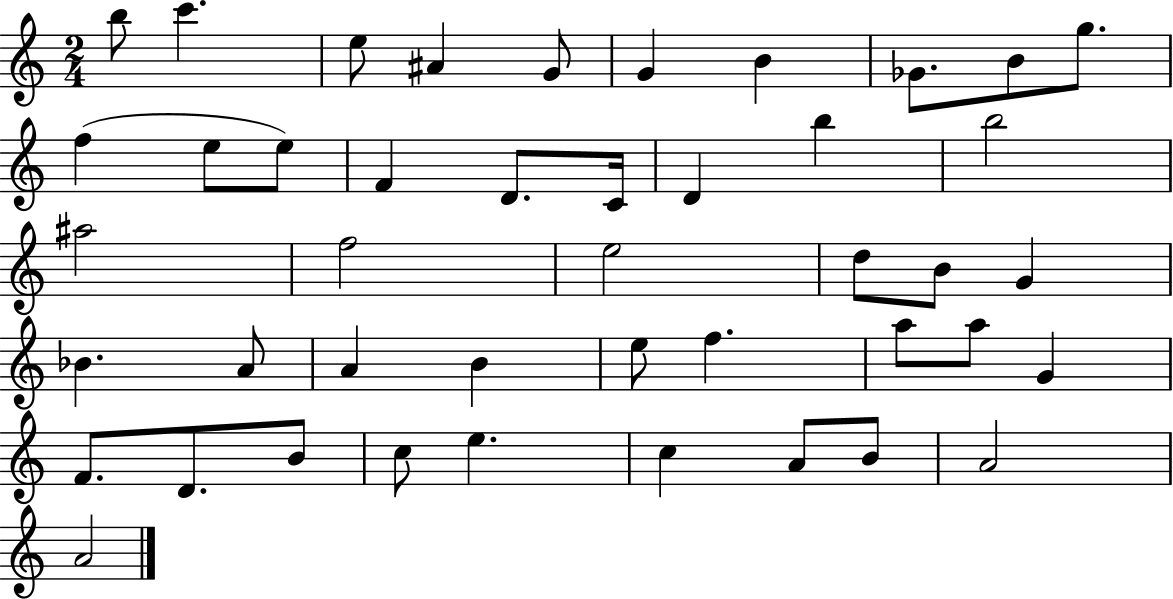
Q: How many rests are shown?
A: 0